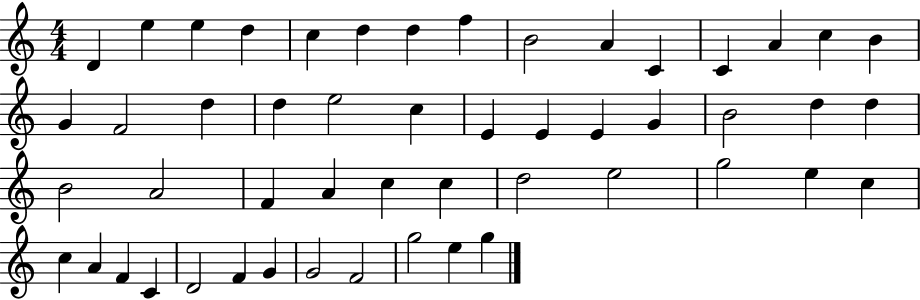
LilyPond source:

{
  \clef treble
  \numericTimeSignature
  \time 4/4
  \key c \major
  d'4 e''4 e''4 d''4 | c''4 d''4 d''4 f''4 | b'2 a'4 c'4 | c'4 a'4 c''4 b'4 | \break g'4 f'2 d''4 | d''4 e''2 c''4 | e'4 e'4 e'4 g'4 | b'2 d''4 d''4 | \break b'2 a'2 | f'4 a'4 c''4 c''4 | d''2 e''2 | g''2 e''4 c''4 | \break c''4 a'4 f'4 c'4 | d'2 f'4 g'4 | g'2 f'2 | g''2 e''4 g''4 | \break \bar "|."
}